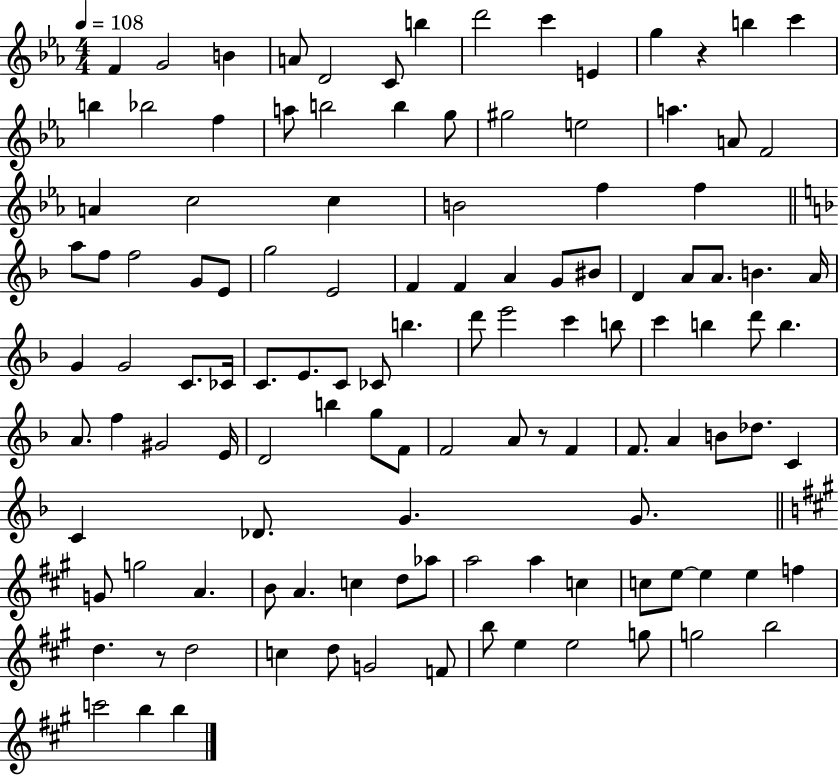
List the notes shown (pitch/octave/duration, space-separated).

F4/q G4/h B4/q A4/e D4/h C4/e B5/q D6/h C6/q E4/q G5/q R/q B5/q C6/q B5/q Bb5/h F5/q A5/e B5/h B5/q G5/e G#5/h E5/h A5/q. A4/e F4/h A4/q C5/h C5/q B4/h F5/q F5/q A5/e F5/e F5/h G4/e E4/e G5/h E4/h F4/q F4/q A4/q G4/e B#4/e D4/q A4/e A4/e. B4/q. A4/s G4/q G4/h C4/e. Cb4/s C4/e. E4/e. C4/e Cb4/e B5/q. D6/e E6/h C6/q B5/e C6/q B5/q D6/e B5/q. A4/e. F5/q G#4/h E4/s D4/h B5/q G5/e F4/e F4/h A4/e R/e F4/q F4/e. A4/q B4/e Db5/e. C4/q C4/q Db4/e. G4/q. G4/e. G4/e G5/h A4/q. B4/e A4/q. C5/q D5/e Ab5/e A5/h A5/q C5/q C5/e E5/e E5/q E5/q F5/q D5/q. R/e D5/h C5/q D5/e G4/h F4/e B5/e E5/q E5/h G5/e G5/h B5/h C6/h B5/q B5/q